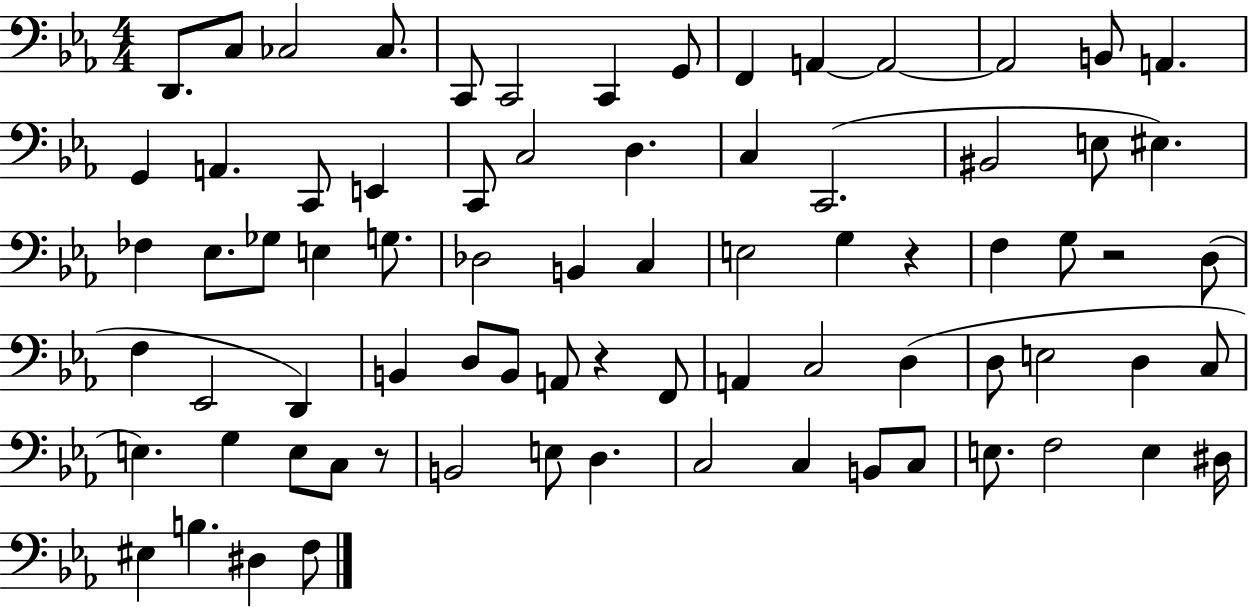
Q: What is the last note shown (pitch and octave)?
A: F3